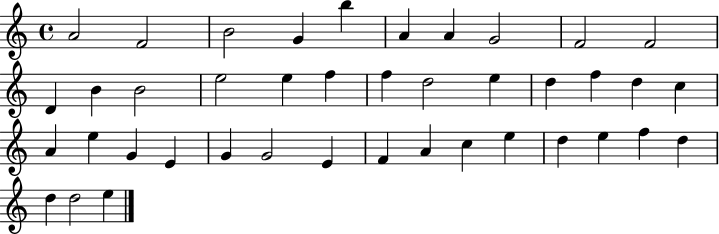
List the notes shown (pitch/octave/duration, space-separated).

A4/h F4/h B4/h G4/q B5/q A4/q A4/q G4/h F4/h F4/h D4/q B4/q B4/h E5/h E5/q F5/q F5/q D5/h E5/q D5/q F5/q D5/q C5/q A4/q E5/q G4/q E4/q G4/q G4/h E4/q F4/q A4/q C5/q E5/q D5/q E5/q F5/q D5/q D5/q D5/h E5/q